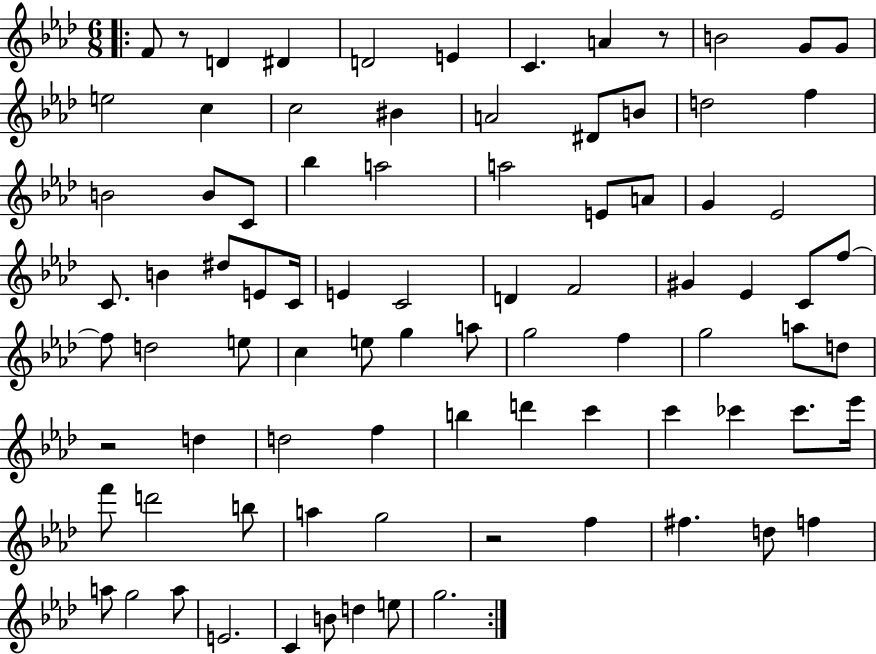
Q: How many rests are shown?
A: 4